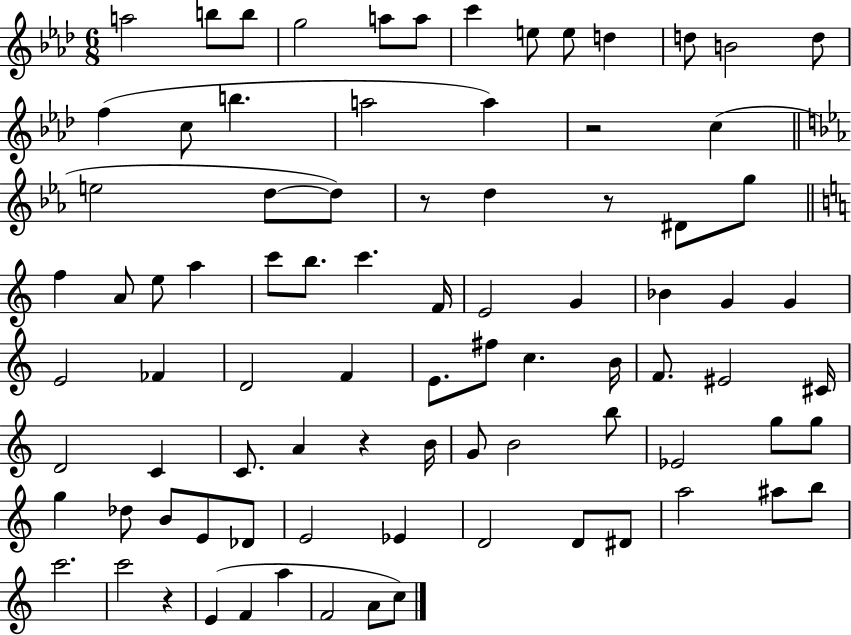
{
  \clef treble
  \numericTimeSignature
  \time 6/8
  \key aes \major
  a''2 b''8 b''8 | g''2 a''8 a''8 | c'''4 e''8 e''8 d''4 | d''8 b'2 d''8 | \break f''4( c''8 b''4. | a''2 a''4) | r2 c''4( | \bar "||" \break \key c \minor e''2 d''8~ d''8) | r8 d''4 r8 dis'8 g''8 | \bar "||" \break \key c \major f''4 a'8 e''8 a''4 | c'''8 b''8. c'''4. f'16 | e'2 g'4 | bes'4 g'4 g'4 | \break e'2 fes'4 | d'2 f'4 | e'8. fis''8 c''4. b'16 | f'8. eis'2 cis'16 | \break d'2 c'4 | c'8. a'4 r4 b'16 | g'8 b'2 b''8 | ees'2 g''8 g''8 | \break g''4 des''8 b'8 e'8 des'8 | e'2 ees'4 | d'2 d'8 dis'8 | a''2 ais''8 b''8 | \break c'''2. | c'''2 r4 | e'4( f'4 a''4 | f'2 a'8 c''8) | \break \bar "|."
}